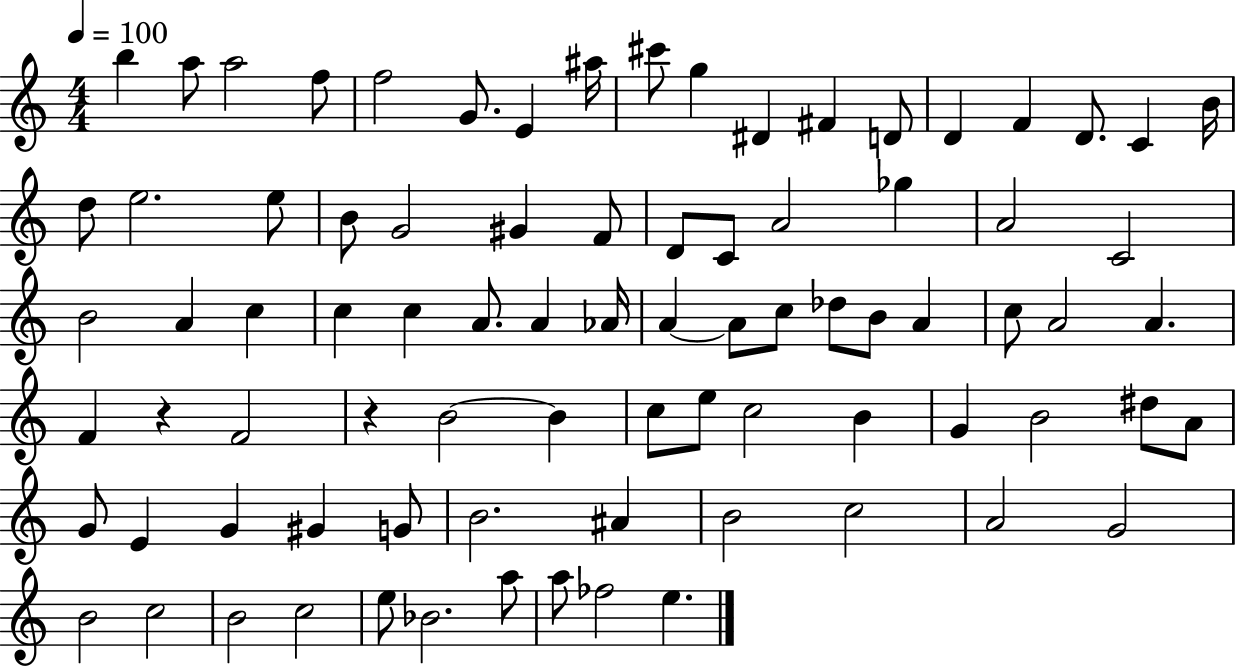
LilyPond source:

{
  \clef treble
  \numericTimeSignature
  \time 4/4
  \key c \major
  \tempo 4 = 100
  b''4 a''8 a''2 f''8 | f''2 g'8. e'4 ais''16 | cis'''8 g''4 dis'4 fis'4 d'8 | d'4 f'4 d'8. c'4 b'16 | \break d''8 e''2. e''8 | b'8 g'2 gis'4 f'8 | d'8 c'8 a'2 ges''4 | a'2 c'2 | \break b'2 a'4 c''4 | c''4 c''4 a'8. a'4 aes'16 | a'4~ a'8 c''8 des''8 b'8 a'4 | c''8 a'2 a'4. | \break f'4 r4 f'2 | r4 b'2~ b'4 | c''8 e''8 c''2 b'4 | g'4 b'2 dis''8 a'8 | \break g'8 e'4 g'4 gis'4 g'8 | b'2. ais'4 | b'2 c''2 | a'2 g'2 | \break b'2 c''2 | b'2 c''2 | e''8 bes'2. a''8 | a''8 fes''2 e''4. | \break \bar "|."
}